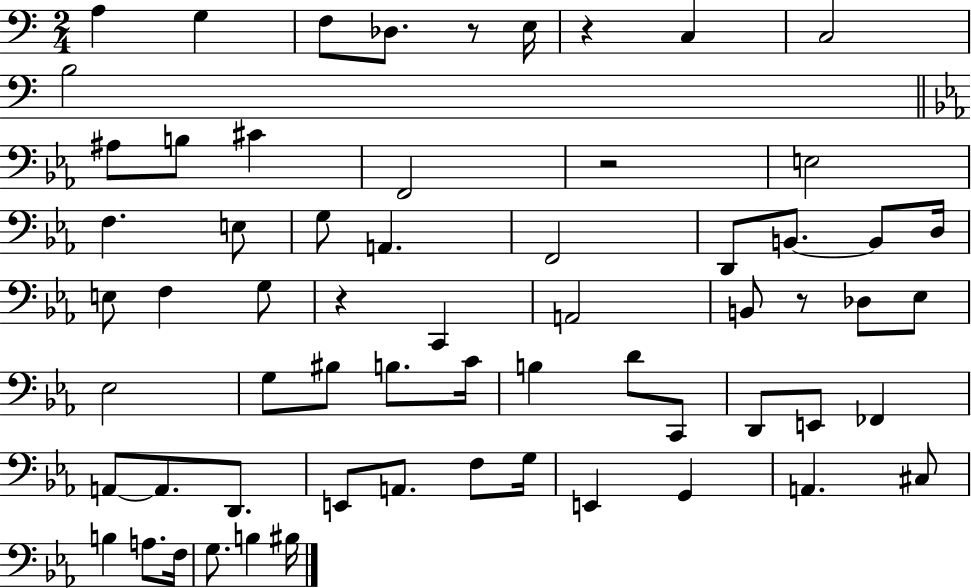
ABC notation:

X:1
T:
M:2/4
L:1/8
K:C clef=bass
A,2 G,2 | F, _D,3/2 z E,/2 | z2 C,2 | C,4 |
B,4 ||
K:Eb clef=bass
^A, =B, ^C2 | F,,4 | z4 | =E,4 |
F,3 =E, | G, =A,,3 | F,,4 | D,, =B,,3/2- =B,, D,/2 |
=E, F,2 G, | z2 C,,2 | =A,,4 | =B,, z _D, E, |
E,4 | G, ^B, =B,3/2 C/2 | =B,2 D C,, | D,, =E,, _F,,2 |
=A,,- =A,,3/2 D,,3/2 | =E,, =A,,3/2 F, G,/2 | =E,,2 G,,2 | =A,,3 ^C, |
=B,2 =A,3/2 F,/2 | G,3/2 =B,2 ^B,/2 |]